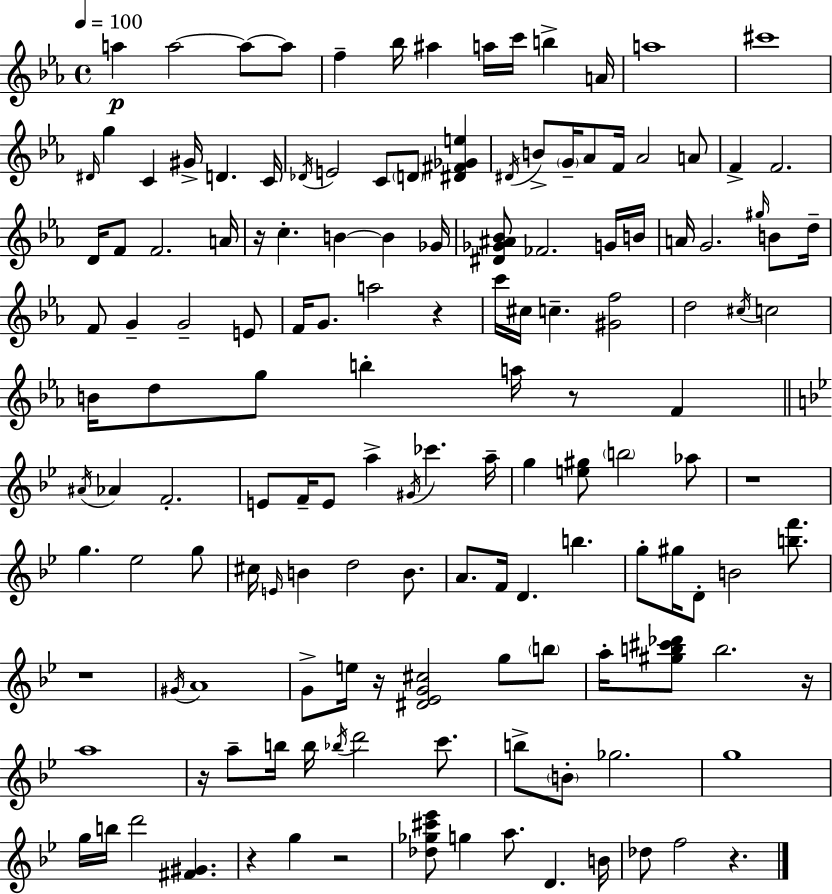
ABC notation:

X:1
T:
M:C
L:1/8
Q:1/4=100
K:Eb
!p!=a2 =a4- =a- =a | !tenuto!f2 b/2 ^a2 =a/2 c'/2 !accent!=b2 =A/2 | =a8 | ^c'8 |
{^D/2} g2 C2 !accent!^G/2 =D3 C/2 | {/_D/2} =E4 C =D [^D^F_G=e]2 | {/^D/2} !accent!=B !tenuto!G/2 A F/2 A4 =A | !accent!F2 F6 |
D/2 F F6 =A/2 | z/2 .c3 =B2- =B2 _G/2 | [^D_G^AB] _F6 =G/2 =B/2 | =A/2 G6 {^g/2} =B !tenuto!d/2 |
F !tenuto!G2 !tenuto!G4 =E | F/2 G3/2 =a4 z2 | c'/2 ^c/2 !tenuto!=c3 [^Gf]4 | d4 {/^c/2} =c4 |
=B/2 d g .=b2 =a/2 z F2 ||
K:Bb
{/^A/2} _A2 .F6 | =E !tenuto!F/2 =E !accent!a2 {/^G/2} _c'3 !tenuto!a/2 | g2 [=e^g] =b4 _a | z8 |
g3 e4 g | ^c/2 {=E/2} =B2 d4 =B3/2 | A3/2 F/2 D3 =b3 | .g ^g/2 .D =B4 [=bf']3/2 |
z8 | {/^G/2} A8 | !accent!G =e/2 z/2 [^D_EG^c]4 g =b | .a/2 [^g=b^c'_d'] =b6 z/2 |
a8 | z/2 !tenuto!a =b/2 =b/2 {/_b/2} d'4 c'3/2 | !accent!=b .=B _g6 | g8 |
g/2 =b/2 d'4 [^F^G]3 | z2 g2 z4 | [_d_g^c'e'] =g2 a3/2 =D3 =B/2 | _d f4 z3 |]